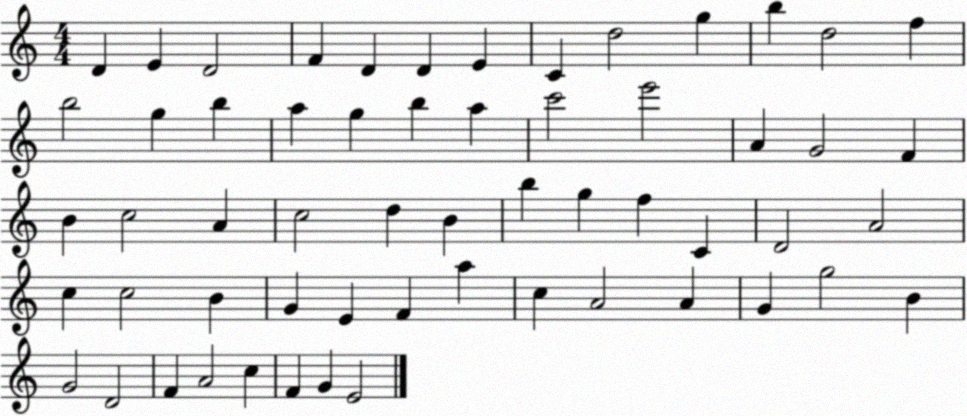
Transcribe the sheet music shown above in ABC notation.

X:1
T:
M:4/4
L:1/8
K:C
D2 E2 D4 | F2 D2 D2 E2 | C2 d4 g2 | b2 d4 f2 |
b4 g2 b2 | a2 g2 b2 a2 | c'4 e'4 | A2 G4 F2 |
B2 c4 A2 | c4 d2 B2 | b2 g2 f2 C2 | D4 A4 |
c2 c4 B2 | G2 E2 F2 a2 | c2 A4 A2 | G2 g4 B2 |
G4 D4 | F2 A4 c2 | F2 G2 E4 |]